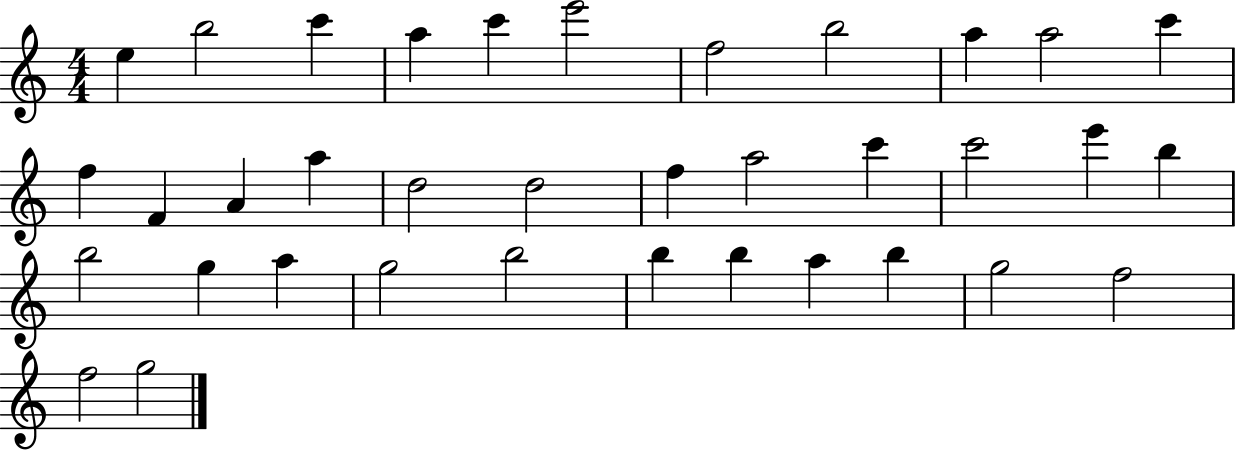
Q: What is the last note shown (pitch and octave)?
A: G5